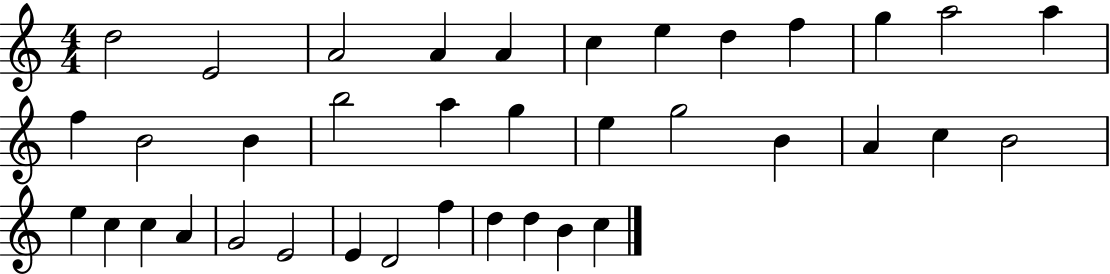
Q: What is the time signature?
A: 4/4